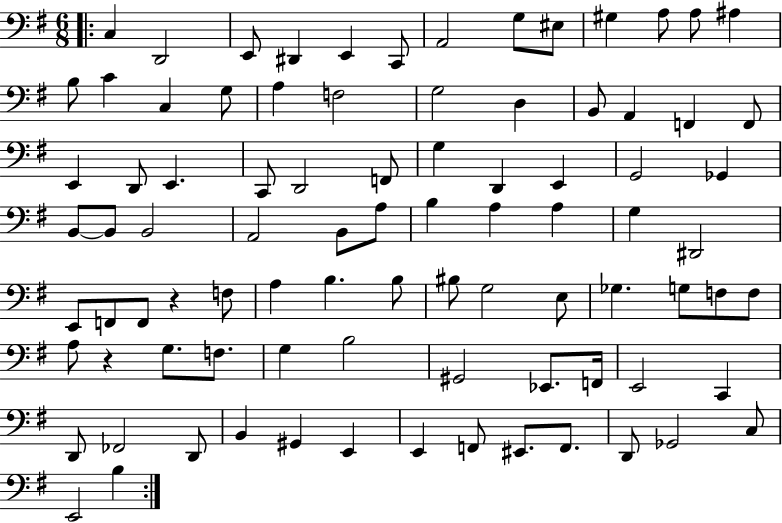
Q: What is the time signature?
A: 6/8